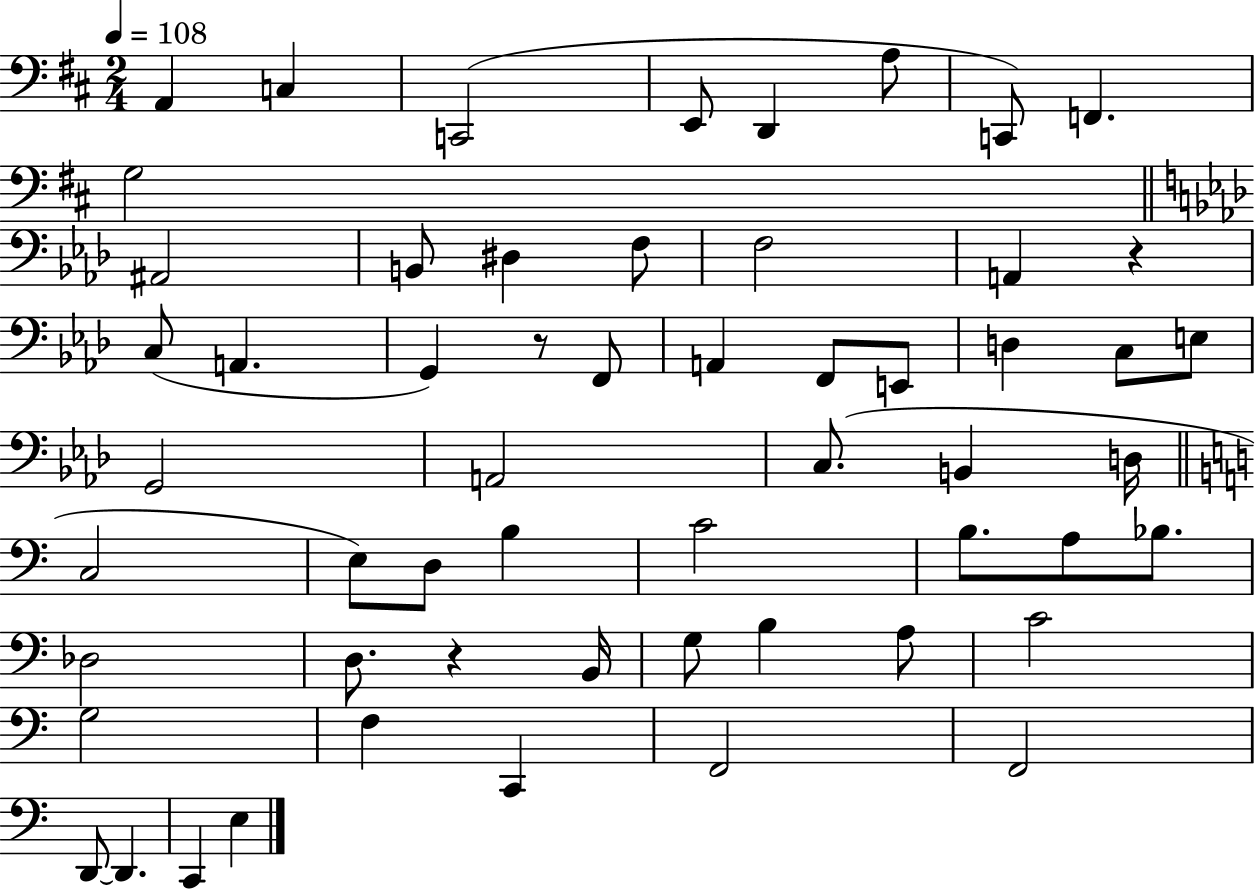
X:1
T:
M:2/4
L:1/8
Q:1/4=108
K:D clef=bass
A,,2 =C,2 | (=C,,4 | E,, D,,2 A, | =C,,) =F,,3 |
G,4 ||
K:Ab clef=bass
^A,,4 | =B,, ^D,2 F, | F,4 | =A,,2 z2 |
(C, =A,,3 | G,,2) z F,, | =A,,2 F,, =E,, | =D,2 C, =E, |
G,,4 | =A,,4 | (C,3/2 =B,,2 =D,/2 ||
K:C clef=bass
C,4 | E,) D, B,2 | C4 | B,3/2 A, _B,3/2 |
_D,4 | D,3/2 z2 B,,/2 | G, B,2 A, | C4 |
G,4 | F,2 C,,2 | F,,4 | F,,4 |
D,,- D,,3 | C,,2 E,2 |]